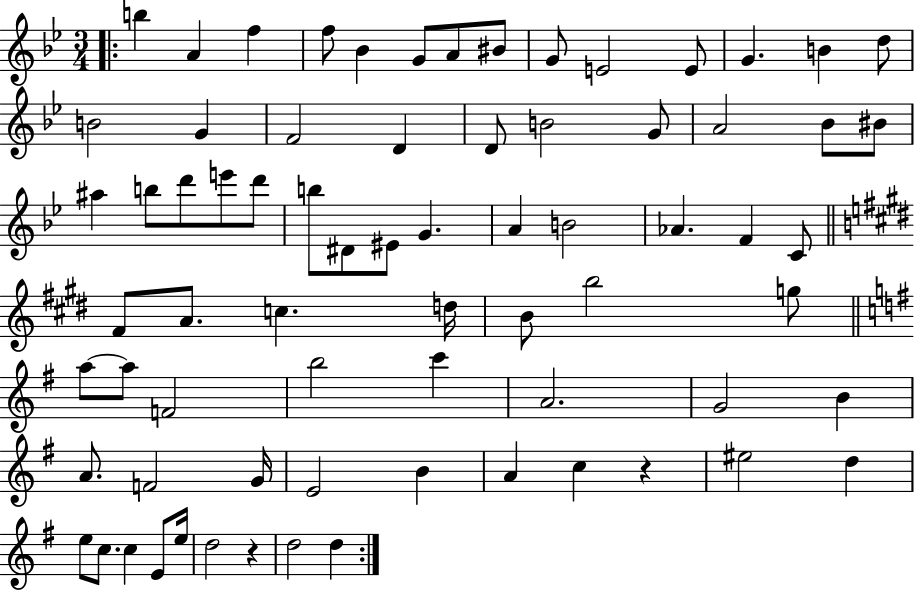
{
  \clef treble
  \numericTimeSignature
  \time 3/4
  \key bes \major
  \repeat volta 2 { \bar ".|:" b''4 a'4 f''4 | f''8 bes'4 g'8 a'8 bis'8 | g'8 e'2 e'8 | g'4. b'4 d''8 | \break b'2 g'4 | f'2 d'4 | d'8 b'2 g'8 | a'2 bes'8 bis'8 | \break ais''4 b''8 d'''8 e'''8 d'''8 | b''8 dis'8 eis'8 g'4. | a'4 b'2 | aes'4. f'4 c'8 | \break \bar "||" \break \key e \major fis'8 a'8. c''4. d''16 | b'8 b''2 g''8 | \bar "||" \break \key g \major a''8~ a''8 f'2 | b''2 c'''4 | a'2. | g'2 b'4 | \break a'8. f'2 g'16 | e'2 b'4 | a'4 c''4 r4 | eis''2 d''4 | \break e''8 c''8. c''4 e'8 e''16 | d''2 r4 | d''2 d''4 | }
}